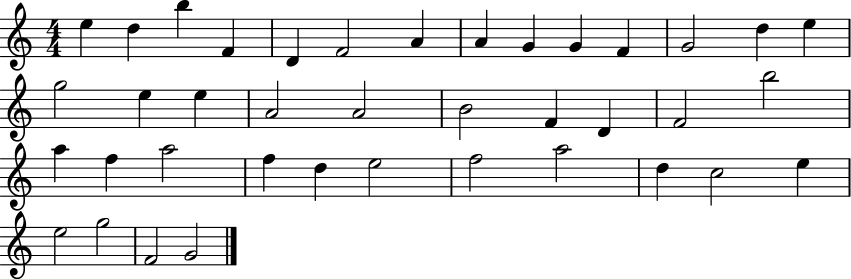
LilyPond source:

{
  \clef treble
  \numericTimeSignature
  \time 4/4
  \key c \major
  e''4 d''4 b''4 f'4 | d'4 f'2 a'4 | a'4 g'4 g'4 f'4 | g'2 d''4 e''4 | \break g''2 e''4 e''4 | a'2 a'2 | b'2 f'4 d'4 | f'2 b''2 | \break a''4 f''4 a''2 | f''4 d''4 e''2 | f''2 a''2 | d''4 c''2 e''4 | \break e''2 g''2 | f'2 g'2 | \bar "|."
}